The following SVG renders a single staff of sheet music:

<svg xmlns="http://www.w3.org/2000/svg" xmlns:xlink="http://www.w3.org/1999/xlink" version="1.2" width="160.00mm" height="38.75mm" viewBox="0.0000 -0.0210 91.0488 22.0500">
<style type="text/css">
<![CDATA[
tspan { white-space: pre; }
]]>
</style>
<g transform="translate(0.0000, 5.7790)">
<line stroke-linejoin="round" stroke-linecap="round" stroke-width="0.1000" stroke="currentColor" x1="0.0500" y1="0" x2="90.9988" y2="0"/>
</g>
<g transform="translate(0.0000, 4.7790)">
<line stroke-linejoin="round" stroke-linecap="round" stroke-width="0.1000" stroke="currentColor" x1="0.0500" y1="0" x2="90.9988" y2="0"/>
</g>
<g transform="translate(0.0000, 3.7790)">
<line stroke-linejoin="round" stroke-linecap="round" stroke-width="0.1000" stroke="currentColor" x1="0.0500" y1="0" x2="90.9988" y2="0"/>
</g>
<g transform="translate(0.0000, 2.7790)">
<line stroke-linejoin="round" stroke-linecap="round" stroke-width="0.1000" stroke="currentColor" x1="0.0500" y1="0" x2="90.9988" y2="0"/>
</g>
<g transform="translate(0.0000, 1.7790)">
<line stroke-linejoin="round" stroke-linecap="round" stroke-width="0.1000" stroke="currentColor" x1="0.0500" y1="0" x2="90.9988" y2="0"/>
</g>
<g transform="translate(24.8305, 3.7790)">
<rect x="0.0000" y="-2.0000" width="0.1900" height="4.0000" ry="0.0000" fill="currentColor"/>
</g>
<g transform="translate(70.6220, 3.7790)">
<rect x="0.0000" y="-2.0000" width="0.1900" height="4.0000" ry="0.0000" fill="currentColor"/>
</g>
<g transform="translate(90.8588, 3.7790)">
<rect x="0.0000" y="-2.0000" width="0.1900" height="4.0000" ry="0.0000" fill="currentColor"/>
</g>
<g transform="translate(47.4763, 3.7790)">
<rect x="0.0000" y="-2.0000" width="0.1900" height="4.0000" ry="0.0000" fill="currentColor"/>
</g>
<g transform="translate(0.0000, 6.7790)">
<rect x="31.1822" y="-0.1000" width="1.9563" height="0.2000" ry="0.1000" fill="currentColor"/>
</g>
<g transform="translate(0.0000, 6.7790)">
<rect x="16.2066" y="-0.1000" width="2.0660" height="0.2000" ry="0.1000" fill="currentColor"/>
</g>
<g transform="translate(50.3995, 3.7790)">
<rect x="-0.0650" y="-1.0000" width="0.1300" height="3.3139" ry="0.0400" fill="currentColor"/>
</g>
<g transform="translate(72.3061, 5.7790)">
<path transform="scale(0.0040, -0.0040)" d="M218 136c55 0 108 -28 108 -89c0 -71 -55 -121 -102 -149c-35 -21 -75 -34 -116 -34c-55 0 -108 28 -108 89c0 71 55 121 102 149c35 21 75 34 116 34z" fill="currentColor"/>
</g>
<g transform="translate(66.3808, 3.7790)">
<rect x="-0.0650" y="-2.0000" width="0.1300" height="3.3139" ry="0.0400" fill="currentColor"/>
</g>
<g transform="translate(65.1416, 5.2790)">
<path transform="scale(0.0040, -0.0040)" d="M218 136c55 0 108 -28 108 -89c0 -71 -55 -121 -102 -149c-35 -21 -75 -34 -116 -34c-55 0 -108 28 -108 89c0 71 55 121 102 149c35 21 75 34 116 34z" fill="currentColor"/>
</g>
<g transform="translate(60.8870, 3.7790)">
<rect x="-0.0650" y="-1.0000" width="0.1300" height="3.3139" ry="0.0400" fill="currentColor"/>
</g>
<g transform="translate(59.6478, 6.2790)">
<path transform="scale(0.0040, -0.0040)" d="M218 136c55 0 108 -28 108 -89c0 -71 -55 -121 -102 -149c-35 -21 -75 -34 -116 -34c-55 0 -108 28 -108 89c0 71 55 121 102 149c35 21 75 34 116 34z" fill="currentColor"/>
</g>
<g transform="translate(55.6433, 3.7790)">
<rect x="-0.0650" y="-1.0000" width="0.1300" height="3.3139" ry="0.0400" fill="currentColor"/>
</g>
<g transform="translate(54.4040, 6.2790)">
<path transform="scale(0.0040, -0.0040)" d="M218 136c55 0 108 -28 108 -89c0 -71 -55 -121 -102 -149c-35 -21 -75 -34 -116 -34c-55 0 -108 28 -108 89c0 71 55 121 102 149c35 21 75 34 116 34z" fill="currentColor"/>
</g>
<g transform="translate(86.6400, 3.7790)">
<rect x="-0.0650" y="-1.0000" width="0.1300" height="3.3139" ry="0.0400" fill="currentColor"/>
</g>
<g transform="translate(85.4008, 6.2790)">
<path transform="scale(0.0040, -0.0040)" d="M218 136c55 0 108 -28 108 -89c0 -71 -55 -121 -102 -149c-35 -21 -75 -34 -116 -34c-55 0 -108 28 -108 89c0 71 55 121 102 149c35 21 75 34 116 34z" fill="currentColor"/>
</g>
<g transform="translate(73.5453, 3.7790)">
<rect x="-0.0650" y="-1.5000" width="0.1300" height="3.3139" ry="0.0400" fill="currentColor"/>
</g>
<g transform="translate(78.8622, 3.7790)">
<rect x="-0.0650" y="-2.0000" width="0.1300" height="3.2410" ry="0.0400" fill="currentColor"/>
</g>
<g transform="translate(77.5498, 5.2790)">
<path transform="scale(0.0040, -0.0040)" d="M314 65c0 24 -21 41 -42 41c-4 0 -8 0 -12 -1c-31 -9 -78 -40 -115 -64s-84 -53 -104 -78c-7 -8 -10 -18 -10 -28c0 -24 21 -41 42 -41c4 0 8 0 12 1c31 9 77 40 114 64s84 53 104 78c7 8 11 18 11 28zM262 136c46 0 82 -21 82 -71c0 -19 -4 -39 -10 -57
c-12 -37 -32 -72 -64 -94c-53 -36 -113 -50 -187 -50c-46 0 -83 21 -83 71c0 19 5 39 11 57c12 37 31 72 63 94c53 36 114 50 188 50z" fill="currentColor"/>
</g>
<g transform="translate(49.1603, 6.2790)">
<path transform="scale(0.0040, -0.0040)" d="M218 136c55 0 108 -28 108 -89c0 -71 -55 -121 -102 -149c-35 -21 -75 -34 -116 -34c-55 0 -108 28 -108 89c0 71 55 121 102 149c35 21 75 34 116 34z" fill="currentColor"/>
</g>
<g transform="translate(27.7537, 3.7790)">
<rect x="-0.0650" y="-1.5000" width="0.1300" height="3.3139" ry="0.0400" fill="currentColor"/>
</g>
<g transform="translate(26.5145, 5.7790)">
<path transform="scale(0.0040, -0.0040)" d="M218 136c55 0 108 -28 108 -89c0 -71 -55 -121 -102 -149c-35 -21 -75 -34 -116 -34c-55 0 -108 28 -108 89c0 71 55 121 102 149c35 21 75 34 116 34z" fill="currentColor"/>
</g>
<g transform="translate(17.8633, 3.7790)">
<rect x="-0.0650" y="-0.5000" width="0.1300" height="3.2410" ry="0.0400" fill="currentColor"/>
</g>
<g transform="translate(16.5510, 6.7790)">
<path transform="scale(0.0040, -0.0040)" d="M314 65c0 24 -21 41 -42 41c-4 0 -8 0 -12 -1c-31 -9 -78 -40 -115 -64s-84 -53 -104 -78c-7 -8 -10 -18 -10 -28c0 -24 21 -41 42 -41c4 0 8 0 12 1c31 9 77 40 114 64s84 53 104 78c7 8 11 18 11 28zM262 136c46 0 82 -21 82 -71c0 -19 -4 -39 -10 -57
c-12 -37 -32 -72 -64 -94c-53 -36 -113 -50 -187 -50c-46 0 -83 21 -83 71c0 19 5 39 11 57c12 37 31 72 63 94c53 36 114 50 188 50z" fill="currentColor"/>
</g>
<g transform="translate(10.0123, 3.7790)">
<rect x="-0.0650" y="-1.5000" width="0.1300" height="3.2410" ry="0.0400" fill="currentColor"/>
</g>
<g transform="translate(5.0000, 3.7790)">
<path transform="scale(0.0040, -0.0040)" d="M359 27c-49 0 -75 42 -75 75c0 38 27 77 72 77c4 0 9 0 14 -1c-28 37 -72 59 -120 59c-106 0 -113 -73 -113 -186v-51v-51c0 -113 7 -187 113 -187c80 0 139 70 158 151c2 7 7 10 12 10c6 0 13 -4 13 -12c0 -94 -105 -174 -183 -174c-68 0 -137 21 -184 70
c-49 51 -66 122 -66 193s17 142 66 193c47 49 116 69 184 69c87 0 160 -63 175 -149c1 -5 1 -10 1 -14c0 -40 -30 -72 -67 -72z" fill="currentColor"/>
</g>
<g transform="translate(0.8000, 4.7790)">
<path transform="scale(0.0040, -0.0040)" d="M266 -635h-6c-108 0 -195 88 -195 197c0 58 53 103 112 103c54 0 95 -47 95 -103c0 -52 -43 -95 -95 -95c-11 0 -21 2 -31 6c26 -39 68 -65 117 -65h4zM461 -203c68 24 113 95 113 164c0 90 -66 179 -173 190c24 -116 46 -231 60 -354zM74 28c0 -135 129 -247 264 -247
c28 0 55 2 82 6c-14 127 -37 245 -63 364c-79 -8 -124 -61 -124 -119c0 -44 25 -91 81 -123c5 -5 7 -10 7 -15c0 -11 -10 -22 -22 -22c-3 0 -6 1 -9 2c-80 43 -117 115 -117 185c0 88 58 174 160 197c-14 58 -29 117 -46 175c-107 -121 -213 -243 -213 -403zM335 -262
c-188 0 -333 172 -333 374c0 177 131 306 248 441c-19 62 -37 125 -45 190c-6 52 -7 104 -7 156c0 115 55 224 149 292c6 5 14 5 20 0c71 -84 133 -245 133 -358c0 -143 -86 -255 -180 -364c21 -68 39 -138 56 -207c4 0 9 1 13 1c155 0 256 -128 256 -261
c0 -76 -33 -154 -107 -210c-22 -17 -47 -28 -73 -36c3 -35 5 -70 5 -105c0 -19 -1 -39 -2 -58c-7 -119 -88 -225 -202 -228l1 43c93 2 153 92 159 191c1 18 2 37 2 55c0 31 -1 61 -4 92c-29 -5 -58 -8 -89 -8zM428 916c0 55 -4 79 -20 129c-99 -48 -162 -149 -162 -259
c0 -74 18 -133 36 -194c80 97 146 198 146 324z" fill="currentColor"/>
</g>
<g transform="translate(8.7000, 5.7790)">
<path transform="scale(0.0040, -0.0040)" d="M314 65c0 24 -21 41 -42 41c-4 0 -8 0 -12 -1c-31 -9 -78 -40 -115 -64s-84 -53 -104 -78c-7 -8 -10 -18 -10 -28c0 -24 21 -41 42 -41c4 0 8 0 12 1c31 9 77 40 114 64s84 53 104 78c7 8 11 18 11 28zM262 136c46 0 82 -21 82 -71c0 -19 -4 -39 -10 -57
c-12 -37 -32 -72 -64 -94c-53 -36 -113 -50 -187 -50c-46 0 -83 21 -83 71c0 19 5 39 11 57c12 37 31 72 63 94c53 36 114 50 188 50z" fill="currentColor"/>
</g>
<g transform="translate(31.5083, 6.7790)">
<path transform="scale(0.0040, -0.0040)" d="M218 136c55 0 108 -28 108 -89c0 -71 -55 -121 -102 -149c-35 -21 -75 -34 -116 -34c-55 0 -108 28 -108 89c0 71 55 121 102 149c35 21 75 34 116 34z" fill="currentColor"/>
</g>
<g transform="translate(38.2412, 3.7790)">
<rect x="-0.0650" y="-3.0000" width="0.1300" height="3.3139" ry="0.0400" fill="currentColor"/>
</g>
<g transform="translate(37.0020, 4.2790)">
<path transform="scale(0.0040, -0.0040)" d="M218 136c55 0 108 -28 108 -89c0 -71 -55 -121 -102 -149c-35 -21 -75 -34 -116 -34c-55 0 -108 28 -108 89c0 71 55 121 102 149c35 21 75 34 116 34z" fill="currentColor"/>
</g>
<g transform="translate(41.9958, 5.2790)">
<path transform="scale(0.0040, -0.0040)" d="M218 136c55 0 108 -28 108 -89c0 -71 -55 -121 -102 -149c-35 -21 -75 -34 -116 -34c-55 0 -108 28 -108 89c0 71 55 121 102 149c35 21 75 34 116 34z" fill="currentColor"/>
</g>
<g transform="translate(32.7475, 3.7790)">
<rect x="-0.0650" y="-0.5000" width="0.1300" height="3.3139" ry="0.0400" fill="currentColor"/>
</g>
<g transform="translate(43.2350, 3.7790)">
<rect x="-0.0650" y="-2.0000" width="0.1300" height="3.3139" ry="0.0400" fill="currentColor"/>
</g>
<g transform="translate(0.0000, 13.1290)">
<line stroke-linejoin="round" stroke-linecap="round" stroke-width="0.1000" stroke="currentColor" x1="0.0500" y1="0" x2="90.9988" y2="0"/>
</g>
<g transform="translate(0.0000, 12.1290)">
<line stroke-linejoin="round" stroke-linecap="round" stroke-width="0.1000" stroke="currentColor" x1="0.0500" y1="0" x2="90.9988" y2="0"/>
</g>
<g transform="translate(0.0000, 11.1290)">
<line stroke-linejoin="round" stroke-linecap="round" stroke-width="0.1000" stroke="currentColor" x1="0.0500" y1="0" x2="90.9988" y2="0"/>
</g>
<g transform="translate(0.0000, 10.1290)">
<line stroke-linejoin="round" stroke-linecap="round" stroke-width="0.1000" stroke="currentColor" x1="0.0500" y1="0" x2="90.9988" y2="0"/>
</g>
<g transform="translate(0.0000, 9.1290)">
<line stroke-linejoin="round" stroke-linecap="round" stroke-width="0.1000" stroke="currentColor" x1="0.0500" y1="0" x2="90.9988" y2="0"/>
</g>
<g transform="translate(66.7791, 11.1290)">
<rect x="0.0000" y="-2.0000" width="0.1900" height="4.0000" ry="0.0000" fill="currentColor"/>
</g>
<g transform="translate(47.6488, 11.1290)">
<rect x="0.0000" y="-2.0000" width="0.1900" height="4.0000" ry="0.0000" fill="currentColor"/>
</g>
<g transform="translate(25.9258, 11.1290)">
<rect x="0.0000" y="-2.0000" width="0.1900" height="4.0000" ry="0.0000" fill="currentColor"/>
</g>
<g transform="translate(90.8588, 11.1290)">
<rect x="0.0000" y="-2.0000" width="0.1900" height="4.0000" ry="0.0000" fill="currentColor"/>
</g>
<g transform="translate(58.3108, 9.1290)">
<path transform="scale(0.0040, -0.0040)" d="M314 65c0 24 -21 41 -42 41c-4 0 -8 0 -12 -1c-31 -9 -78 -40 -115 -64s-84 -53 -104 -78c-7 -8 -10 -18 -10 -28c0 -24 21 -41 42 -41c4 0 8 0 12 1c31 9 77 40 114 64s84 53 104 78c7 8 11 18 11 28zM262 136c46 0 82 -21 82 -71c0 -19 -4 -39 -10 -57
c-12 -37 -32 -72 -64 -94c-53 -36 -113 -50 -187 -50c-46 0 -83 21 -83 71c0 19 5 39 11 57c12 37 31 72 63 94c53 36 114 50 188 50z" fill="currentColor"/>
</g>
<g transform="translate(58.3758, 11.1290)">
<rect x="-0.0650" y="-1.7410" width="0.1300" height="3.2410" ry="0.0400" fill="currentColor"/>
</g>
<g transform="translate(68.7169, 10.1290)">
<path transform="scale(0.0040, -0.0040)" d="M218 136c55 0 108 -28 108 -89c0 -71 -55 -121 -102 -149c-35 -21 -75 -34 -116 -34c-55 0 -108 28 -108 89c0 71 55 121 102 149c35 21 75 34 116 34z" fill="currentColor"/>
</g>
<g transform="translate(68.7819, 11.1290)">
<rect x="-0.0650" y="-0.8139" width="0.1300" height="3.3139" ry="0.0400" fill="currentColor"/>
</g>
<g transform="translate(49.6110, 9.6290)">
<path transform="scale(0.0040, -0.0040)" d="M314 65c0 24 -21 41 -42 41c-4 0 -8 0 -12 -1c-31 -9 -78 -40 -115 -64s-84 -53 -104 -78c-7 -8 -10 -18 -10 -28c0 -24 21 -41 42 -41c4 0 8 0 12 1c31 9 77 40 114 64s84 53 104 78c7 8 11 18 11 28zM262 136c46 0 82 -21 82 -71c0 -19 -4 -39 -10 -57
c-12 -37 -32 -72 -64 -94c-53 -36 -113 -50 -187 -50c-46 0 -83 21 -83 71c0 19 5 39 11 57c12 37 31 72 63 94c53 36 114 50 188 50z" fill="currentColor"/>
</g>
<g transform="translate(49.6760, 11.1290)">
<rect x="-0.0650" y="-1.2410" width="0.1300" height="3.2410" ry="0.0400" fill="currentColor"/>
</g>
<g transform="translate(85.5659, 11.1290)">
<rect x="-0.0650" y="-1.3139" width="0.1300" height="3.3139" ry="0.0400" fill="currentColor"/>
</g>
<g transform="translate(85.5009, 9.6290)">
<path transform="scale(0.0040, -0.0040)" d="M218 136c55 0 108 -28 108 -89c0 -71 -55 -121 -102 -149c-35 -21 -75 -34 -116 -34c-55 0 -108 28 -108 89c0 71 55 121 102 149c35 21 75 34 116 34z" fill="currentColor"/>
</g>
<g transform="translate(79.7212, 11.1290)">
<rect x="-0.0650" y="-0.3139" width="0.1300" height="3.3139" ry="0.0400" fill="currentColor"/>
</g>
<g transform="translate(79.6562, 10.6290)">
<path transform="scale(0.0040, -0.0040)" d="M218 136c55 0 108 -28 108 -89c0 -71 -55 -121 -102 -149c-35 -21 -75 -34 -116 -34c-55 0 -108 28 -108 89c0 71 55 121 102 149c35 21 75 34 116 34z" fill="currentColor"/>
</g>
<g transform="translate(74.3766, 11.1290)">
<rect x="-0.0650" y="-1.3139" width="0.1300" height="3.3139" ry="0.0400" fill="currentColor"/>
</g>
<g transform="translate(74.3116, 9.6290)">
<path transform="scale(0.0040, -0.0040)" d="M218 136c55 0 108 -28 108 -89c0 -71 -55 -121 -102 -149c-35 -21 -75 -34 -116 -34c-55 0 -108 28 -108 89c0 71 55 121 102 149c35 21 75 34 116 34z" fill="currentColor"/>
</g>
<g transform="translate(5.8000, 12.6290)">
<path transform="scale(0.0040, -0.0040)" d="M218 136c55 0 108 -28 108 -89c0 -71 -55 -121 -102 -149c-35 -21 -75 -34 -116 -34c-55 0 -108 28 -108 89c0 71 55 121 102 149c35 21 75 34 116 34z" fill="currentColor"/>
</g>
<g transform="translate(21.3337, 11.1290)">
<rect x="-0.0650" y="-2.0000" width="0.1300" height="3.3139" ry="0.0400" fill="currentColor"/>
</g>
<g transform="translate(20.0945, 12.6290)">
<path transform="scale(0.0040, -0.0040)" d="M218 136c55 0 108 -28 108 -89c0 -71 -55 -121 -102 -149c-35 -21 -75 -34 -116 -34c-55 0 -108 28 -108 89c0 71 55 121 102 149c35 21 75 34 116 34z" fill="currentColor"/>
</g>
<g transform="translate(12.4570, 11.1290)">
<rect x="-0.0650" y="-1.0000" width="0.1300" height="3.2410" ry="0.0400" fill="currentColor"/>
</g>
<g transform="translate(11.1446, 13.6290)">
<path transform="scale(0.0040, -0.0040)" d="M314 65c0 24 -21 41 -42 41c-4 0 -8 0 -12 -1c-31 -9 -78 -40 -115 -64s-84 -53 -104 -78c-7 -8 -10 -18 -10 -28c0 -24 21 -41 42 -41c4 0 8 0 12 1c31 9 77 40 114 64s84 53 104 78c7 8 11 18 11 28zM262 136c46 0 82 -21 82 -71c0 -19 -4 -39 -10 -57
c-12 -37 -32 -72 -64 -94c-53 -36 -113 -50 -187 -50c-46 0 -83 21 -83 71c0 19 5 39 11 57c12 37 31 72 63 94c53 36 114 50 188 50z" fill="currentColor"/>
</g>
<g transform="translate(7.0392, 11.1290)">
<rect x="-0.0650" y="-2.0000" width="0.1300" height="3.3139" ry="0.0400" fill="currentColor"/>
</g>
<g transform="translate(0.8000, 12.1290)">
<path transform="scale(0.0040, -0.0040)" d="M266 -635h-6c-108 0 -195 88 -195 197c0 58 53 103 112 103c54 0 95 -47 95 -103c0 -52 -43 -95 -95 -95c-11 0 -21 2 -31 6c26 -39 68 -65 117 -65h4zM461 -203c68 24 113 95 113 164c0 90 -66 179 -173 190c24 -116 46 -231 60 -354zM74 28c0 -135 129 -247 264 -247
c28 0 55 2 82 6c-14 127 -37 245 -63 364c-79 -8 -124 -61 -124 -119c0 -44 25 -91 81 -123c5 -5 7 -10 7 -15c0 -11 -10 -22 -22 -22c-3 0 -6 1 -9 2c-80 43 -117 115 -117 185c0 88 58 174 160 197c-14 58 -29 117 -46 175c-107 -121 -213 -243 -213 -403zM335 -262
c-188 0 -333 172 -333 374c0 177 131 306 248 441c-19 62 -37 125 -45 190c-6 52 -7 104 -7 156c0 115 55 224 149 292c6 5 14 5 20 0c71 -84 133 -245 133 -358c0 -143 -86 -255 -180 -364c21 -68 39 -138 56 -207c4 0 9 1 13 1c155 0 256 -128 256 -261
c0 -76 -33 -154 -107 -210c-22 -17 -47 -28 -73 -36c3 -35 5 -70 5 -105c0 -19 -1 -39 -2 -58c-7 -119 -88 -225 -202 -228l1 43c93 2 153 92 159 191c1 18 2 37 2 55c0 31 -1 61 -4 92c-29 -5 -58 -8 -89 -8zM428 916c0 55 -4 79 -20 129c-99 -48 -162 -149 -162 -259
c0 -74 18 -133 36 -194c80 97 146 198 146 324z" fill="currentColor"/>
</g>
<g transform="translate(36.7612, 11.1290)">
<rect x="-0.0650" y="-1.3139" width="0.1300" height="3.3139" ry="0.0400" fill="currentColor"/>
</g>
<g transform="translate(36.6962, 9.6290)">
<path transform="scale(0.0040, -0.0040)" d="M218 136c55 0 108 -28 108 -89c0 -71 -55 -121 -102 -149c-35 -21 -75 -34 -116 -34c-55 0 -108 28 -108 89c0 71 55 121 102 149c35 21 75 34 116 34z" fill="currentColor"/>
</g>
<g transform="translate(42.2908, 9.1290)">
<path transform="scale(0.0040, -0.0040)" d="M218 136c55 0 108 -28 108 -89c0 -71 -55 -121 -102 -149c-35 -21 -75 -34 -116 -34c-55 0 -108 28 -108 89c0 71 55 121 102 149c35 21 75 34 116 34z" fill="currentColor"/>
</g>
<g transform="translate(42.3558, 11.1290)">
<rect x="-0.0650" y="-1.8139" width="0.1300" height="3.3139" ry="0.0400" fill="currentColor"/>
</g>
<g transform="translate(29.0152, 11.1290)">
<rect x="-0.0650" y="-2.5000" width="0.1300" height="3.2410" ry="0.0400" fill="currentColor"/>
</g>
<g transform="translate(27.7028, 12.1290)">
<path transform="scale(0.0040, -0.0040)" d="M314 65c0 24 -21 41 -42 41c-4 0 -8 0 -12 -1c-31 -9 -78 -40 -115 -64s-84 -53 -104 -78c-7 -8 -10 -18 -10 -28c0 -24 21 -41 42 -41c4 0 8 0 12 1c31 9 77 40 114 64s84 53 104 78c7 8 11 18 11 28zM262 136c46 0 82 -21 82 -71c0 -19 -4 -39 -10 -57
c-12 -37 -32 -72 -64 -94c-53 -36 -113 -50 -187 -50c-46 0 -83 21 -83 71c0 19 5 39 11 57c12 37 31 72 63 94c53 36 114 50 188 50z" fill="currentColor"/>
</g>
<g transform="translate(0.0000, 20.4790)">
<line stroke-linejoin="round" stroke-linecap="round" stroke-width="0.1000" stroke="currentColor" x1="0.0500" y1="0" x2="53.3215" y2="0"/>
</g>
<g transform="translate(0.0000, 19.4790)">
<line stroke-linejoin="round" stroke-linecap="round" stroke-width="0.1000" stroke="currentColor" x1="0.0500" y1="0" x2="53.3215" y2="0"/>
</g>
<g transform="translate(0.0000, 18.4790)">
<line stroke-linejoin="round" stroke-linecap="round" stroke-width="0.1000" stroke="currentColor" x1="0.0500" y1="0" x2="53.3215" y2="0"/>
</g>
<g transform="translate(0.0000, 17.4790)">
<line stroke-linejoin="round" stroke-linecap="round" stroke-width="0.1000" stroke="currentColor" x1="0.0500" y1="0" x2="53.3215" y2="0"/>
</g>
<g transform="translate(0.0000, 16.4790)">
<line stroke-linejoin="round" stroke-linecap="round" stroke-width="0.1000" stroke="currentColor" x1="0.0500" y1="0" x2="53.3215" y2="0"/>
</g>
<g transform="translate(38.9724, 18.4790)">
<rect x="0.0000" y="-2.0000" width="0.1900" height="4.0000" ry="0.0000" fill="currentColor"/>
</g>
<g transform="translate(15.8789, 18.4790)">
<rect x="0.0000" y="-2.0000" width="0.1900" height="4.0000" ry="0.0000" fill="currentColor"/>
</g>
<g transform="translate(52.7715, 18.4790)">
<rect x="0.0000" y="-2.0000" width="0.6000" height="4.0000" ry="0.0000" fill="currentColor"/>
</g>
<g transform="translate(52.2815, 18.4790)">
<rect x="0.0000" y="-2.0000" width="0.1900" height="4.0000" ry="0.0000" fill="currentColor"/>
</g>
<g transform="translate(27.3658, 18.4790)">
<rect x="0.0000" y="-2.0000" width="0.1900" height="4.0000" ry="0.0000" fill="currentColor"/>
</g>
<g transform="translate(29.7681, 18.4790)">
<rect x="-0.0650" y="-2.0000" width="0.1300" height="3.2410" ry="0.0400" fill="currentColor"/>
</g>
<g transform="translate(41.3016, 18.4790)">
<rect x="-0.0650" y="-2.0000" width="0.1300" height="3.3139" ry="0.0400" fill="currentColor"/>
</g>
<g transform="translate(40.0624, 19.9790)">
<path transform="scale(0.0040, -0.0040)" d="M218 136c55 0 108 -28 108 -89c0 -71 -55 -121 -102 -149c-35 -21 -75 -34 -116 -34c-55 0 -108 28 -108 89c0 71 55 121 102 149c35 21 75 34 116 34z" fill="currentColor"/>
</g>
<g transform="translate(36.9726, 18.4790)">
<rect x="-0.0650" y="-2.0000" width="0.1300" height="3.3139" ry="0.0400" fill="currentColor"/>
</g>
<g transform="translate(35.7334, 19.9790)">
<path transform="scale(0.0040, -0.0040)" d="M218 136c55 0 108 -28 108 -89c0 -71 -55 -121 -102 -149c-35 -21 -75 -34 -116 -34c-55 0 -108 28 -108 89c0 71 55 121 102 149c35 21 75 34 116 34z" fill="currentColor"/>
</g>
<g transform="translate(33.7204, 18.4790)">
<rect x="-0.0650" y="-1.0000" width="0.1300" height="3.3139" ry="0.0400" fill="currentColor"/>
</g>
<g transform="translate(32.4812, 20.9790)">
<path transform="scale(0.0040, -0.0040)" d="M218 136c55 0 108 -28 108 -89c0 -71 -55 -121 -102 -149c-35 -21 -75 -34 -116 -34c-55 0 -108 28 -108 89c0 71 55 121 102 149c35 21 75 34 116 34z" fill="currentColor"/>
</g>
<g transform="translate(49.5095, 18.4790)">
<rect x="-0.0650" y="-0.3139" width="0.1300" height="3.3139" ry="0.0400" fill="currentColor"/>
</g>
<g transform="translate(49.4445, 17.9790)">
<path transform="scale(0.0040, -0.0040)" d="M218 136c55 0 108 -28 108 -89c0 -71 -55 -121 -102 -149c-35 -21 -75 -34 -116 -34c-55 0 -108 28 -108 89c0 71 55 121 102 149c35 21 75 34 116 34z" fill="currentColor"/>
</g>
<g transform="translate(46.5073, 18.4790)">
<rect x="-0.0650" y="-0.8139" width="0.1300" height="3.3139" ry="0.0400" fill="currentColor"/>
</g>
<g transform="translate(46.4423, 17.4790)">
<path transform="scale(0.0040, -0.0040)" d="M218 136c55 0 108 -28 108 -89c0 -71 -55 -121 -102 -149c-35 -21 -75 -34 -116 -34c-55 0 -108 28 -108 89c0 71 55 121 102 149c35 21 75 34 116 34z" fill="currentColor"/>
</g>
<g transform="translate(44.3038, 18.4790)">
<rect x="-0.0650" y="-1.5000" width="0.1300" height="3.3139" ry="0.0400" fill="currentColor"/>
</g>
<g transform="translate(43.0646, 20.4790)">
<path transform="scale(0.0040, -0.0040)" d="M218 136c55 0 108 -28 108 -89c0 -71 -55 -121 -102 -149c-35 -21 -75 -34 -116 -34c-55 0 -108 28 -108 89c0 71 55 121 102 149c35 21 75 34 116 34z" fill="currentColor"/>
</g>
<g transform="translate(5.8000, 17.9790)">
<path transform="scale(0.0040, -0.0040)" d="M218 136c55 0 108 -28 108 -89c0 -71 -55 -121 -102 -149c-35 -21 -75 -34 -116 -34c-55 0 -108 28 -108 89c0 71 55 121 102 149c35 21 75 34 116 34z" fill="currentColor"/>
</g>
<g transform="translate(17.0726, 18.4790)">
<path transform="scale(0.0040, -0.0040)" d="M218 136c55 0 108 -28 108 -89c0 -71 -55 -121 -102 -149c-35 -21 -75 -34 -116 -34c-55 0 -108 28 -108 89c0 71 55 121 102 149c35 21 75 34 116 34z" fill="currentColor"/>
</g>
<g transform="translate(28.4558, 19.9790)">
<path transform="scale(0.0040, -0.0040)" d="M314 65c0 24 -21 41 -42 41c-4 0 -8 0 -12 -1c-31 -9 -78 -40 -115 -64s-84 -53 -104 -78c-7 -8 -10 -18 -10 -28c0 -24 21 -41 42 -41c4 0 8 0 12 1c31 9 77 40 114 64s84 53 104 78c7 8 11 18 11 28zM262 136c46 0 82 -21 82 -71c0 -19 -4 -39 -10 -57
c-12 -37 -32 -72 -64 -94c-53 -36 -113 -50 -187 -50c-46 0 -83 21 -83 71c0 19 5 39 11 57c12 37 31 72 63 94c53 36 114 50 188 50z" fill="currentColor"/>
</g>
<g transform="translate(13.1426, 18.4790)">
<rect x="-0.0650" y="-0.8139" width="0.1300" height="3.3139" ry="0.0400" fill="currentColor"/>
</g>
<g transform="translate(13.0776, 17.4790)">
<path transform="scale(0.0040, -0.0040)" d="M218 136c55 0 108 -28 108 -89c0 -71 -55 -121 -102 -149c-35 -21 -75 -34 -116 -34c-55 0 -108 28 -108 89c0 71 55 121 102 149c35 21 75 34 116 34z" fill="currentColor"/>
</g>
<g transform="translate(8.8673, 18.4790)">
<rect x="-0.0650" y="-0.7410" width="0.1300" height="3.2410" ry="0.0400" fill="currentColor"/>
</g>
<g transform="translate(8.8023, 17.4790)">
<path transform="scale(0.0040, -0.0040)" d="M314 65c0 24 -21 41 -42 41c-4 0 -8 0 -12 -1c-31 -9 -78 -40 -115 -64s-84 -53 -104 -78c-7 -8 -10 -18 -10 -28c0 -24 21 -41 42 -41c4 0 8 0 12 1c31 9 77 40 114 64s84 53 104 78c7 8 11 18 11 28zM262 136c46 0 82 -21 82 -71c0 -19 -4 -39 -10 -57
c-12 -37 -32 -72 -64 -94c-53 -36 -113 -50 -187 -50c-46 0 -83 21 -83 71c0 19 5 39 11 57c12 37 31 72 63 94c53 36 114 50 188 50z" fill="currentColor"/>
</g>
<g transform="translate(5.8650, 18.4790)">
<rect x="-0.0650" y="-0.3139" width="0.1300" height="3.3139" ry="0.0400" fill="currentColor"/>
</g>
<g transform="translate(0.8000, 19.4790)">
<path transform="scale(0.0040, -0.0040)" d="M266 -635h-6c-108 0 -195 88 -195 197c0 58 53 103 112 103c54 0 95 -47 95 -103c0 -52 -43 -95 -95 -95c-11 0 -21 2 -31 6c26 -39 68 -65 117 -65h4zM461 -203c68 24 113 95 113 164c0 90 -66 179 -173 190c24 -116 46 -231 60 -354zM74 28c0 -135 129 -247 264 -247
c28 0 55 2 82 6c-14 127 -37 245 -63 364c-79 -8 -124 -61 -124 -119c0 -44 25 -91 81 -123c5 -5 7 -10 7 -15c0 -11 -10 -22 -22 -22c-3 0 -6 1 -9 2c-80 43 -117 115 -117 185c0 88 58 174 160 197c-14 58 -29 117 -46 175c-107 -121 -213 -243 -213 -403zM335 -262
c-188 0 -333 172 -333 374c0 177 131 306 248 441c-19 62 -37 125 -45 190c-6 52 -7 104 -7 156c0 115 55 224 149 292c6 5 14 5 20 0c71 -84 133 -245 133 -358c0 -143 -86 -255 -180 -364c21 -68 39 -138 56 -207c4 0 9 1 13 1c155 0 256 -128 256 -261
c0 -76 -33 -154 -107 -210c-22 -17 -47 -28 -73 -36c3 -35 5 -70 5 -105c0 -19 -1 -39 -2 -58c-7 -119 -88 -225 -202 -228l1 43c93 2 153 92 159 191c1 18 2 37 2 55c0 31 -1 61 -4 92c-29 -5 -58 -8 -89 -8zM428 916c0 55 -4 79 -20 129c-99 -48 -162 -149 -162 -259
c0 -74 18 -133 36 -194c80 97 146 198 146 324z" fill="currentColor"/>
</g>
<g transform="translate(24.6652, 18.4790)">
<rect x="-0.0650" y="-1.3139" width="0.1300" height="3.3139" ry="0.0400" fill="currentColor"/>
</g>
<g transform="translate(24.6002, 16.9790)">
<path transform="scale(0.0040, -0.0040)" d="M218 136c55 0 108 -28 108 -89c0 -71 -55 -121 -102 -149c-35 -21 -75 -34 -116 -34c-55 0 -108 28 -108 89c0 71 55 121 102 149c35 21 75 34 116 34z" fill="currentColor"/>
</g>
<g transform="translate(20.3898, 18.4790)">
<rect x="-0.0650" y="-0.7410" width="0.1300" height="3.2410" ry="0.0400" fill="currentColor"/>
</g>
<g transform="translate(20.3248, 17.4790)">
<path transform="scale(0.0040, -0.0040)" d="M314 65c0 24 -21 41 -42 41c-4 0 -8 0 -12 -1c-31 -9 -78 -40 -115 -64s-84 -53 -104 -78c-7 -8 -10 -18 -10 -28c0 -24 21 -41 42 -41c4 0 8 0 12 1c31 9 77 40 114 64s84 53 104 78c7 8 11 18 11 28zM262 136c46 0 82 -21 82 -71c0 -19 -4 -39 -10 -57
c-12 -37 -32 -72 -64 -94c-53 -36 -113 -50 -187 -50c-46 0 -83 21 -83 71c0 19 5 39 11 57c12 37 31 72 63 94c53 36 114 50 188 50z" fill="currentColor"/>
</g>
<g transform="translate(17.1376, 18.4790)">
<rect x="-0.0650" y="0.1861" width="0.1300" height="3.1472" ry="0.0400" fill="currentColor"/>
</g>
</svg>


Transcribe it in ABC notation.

X:1
T:
M:C
L:1/8
K:C
E4 C4 | E2 C2 A2 F2 | D2 D2 D2 F2 | E2 F4 D2 |
F2 D4 F2 | G4 e2 f2 | e4 f4 | d2 e2 c2 e2 |
c2 d4 d2 | B2 d4 e2 | F4 D2 F2 | F2 E2 d2 c2 |]